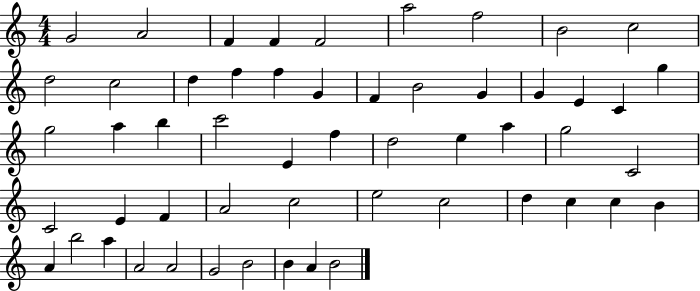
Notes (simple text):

G4/h A4/h F4/q F4/q F4/h A5/h F5/h B4/h C5/h D5/h C5/h D5/q F5/q F5/q G4/q F4/q B4/h G4/q G4/q E4/q C4/q G5/q G5/h A5/q B5/q C6/h E4/q F5/q D5/h E5/q A5/q G5/h C4/h C4/h E4/q F4/q A4/h C5/h E5/h C5/h D5/q C5/q C5/q B4/q A4/q B5/h A5/q A4/h A4/h G4/h B4/h B4/q A4/q B4/h